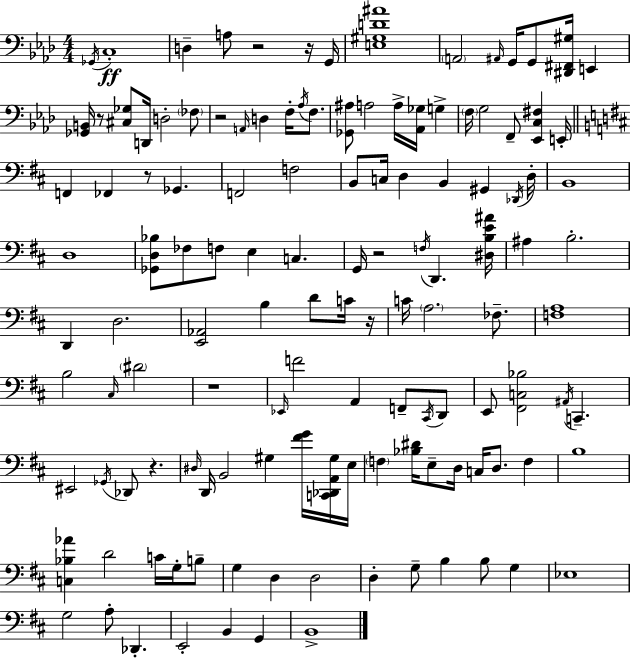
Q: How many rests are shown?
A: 9